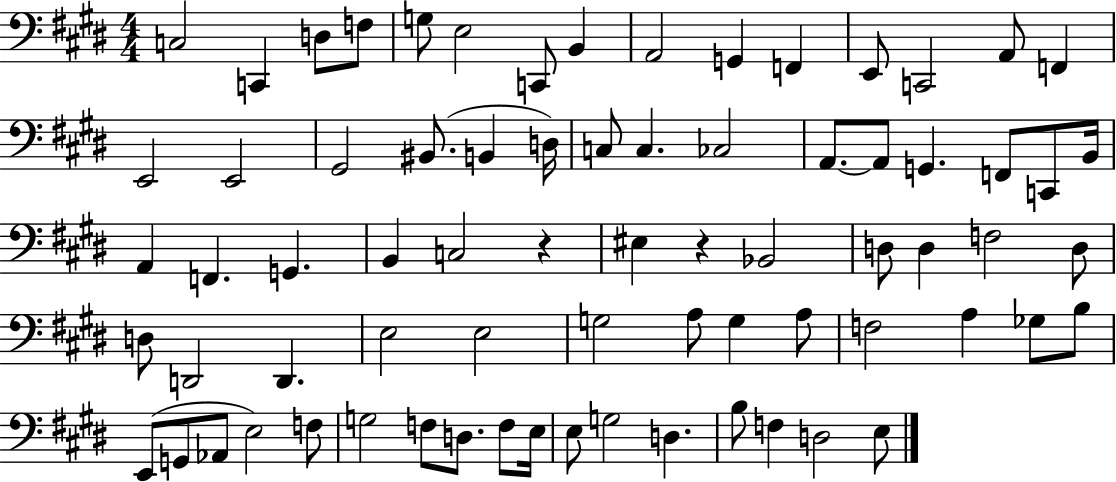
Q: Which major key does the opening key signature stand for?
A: E major